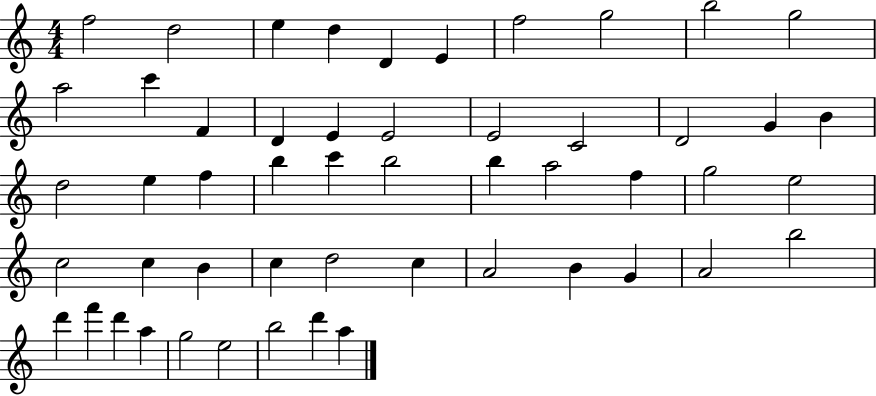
F5/h D5/h E5/q D5/q D4/q E4/q F5/h G5/h B5/h G5/h A5/h C6/q F4/q D4/q E4/q E4/h E4/h C4/h D4/h G4/q B4/q D5/h E5/q F5/q B5/q C6/q B5/h B5/q A5/h F5/q G5/h E5/h C5/h C5/q B4/q C5/q D5/h C5/q A4/h B4/q G4/q A4/h B5/h D6/q F6/q D6/q A5/q G5/h E5/h B5/h D6/q A5/q